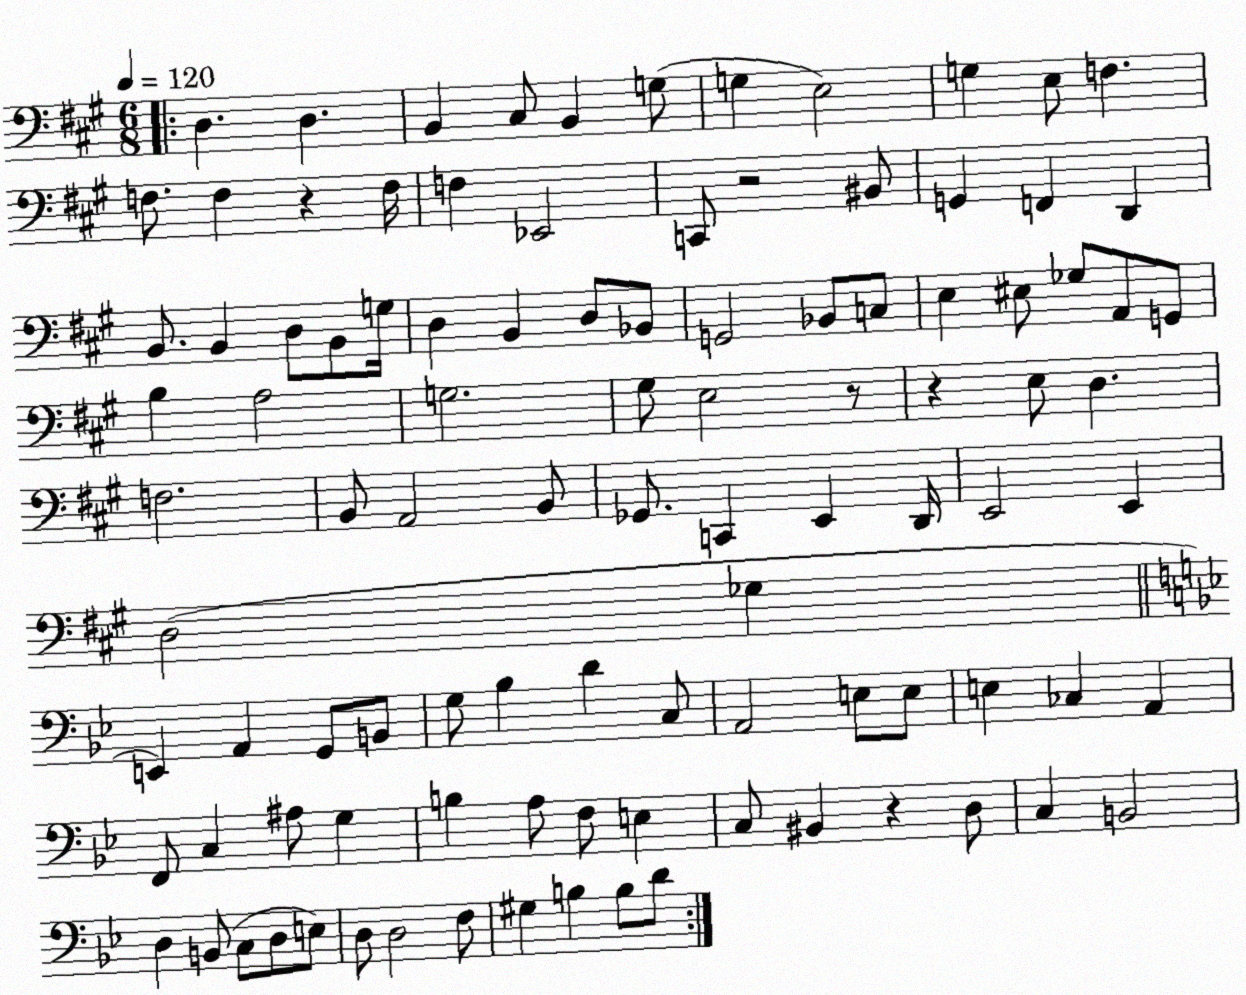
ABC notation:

X:1
T:
M:6/8
L:1/8
Q:1/4=120
K:A clef=bass
|: D,3 D,3 | B,,2 C, B,,2 (=G, | =G,2 E,4) | =G,2 E, =F,3 |
=F,3/2 =F,2 z2 =F,/2 | =F,2 _E,,4 | =C,, z4 ^B,, | =G,,2 =F,,2 D,,2 |
B,,3/2 B,,2 D, B,, =G,/2 | D,2 B,,2 D, _B,, | =G,,4 _B,, =C, | E,2 ^E, _G, A,, =G,, |
B,2 A,4 | =G,6 | G, E,4 z | z2 E, D,3 |
=F,6 | B,, A,,4 B,, | _G,,3/2 =C,,2 E,,2 D,,/2 | E,,4 E,,2 |
(D,4 _G,2 ||
K:Bb clef=bass
=E,,2) A,,2 G,, =B,, | G, B,2 D2 C, | A,,4 =E, =E, | =E,2 _C,2 A,,2 |
F,, C,2 ^A, G,2 | =B,2 A, F, =E,2 | C, ^B,,2 z2 D, | C,2 =B,,4 |
D,2 (=B,, C, D, =E,) | D, D,4 F, | ^G,2 =B,2 =B, D :|